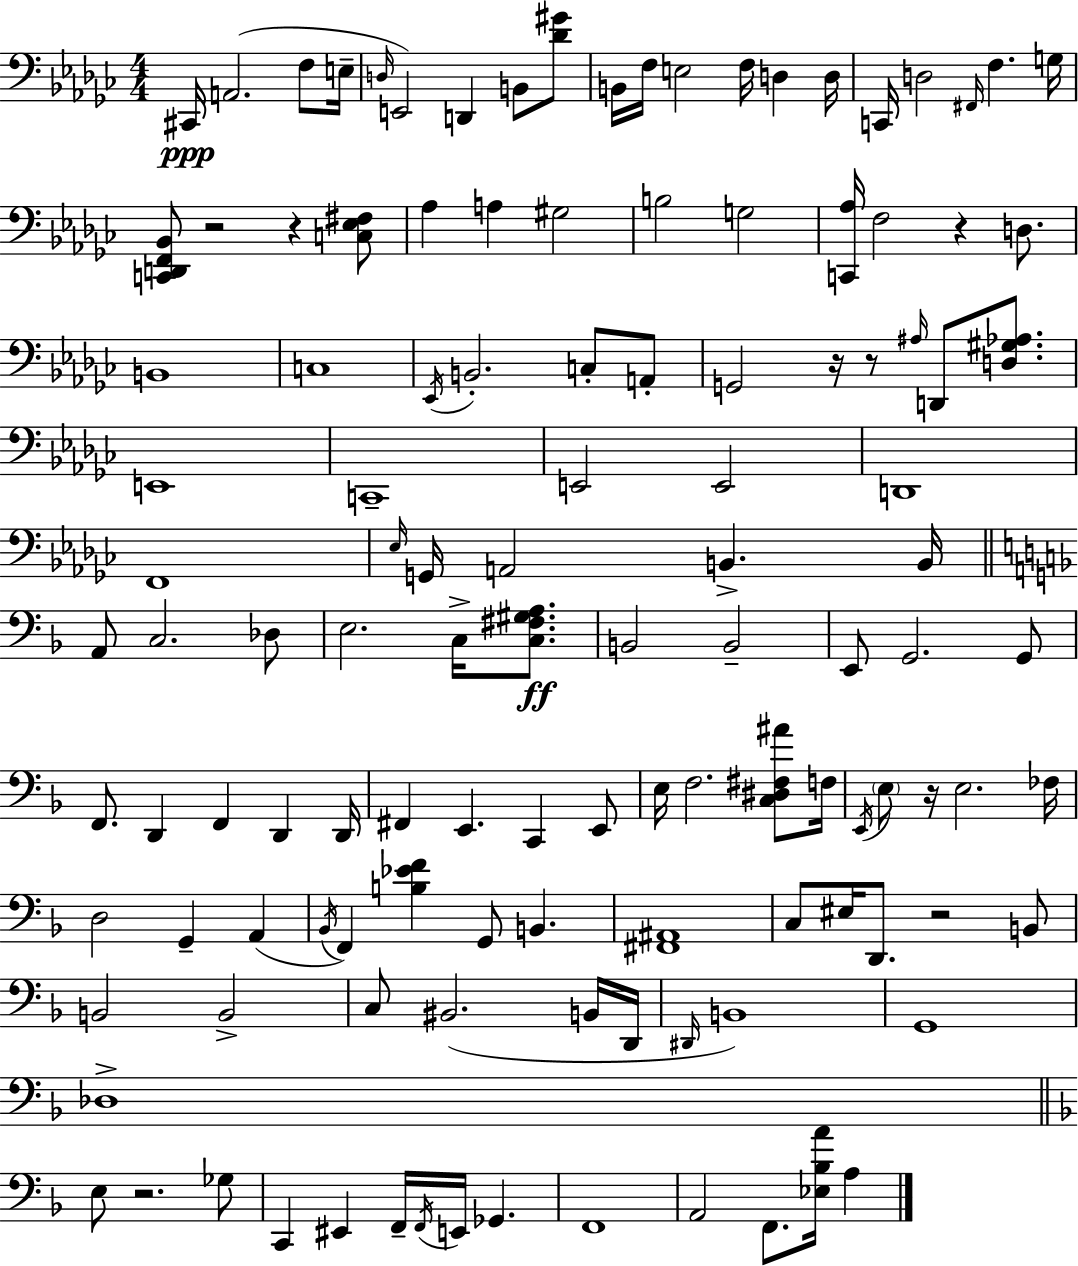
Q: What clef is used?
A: bass